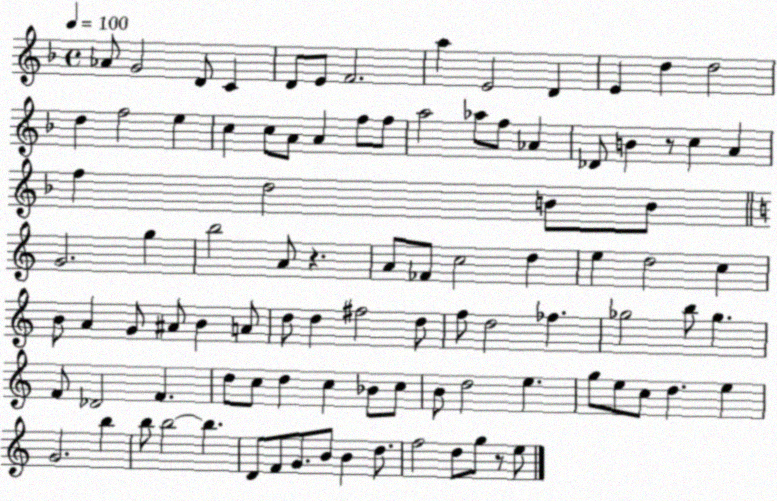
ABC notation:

X:1
T:
M:C
L:1/8
Q:1/4=100
K:F
_A G4 D C2 | D E F6 | a2 E4 D2 | E2 d2 d4 |
d2 f4 e2 | c2 c A A2 f f | a4 _a f _A2 | _D =B2 z c2 A2 |
f2 d4 =B =B ||
K:C
G6 g2 | b4 A z3 | A _F c4 d2 | e2 d4 c2 |
B A2 G ^A B2 =A | d d2 ^f4 d | f d4 _f3 | _g4 b _g3 |
F _D4 F3 | d c d2 c2 _B c | B d4 e3 | g e c d3 e2 |
G6 b2 | b b4- b3 | D F G3/2 B B2 d3/2 | f4 d g z e |]